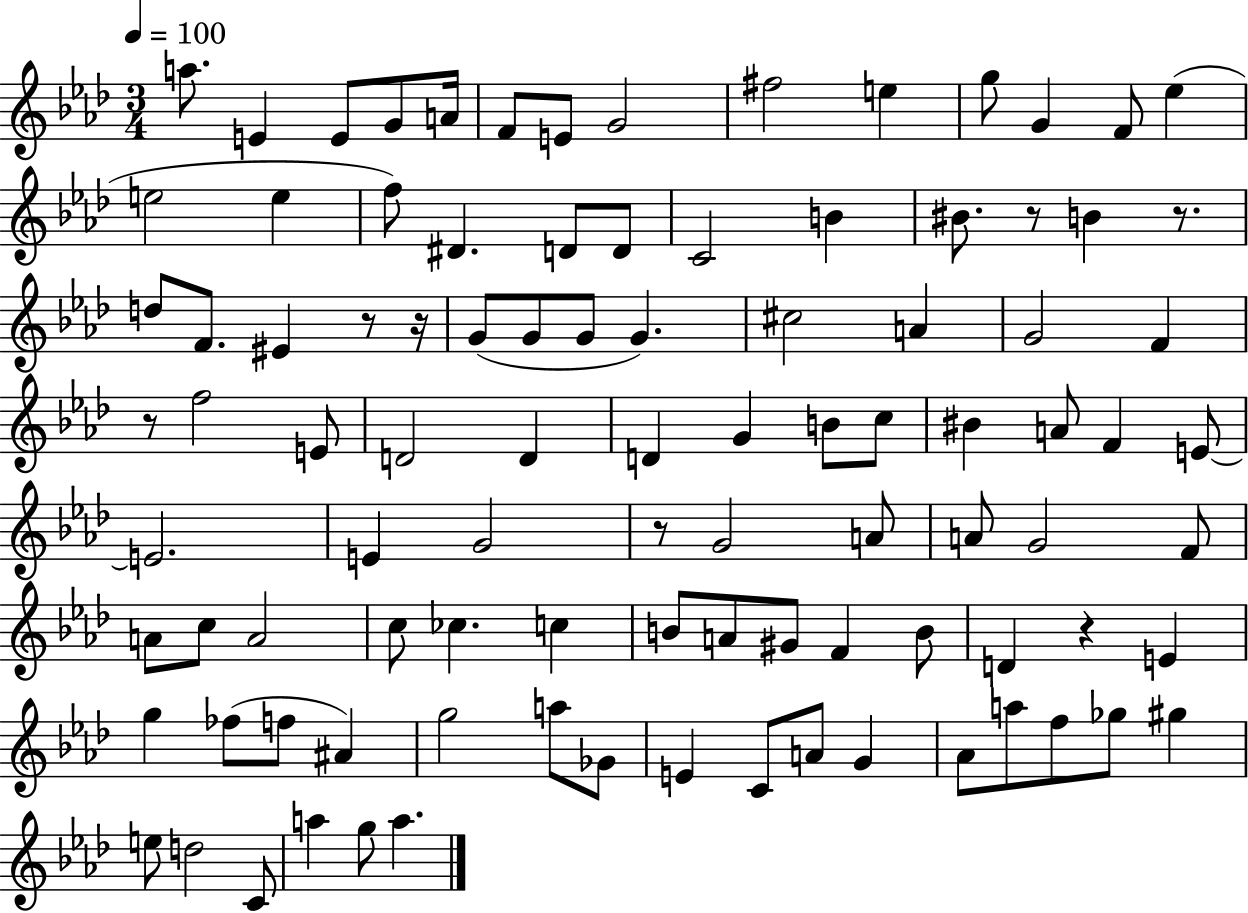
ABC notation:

X:1
T:
M:3/4
L:1/8
Q:1/4=100
K:Ab
=a3/2 =E2 =E G =A/2 | F =E G4 | ^f4 =e2 | g G2 F (e2 |
=e4 =e2 | f) ^D3 =D =D | C4 =B2 | ^B3/2 z =B2 z3/2 |
=d F3/2 ^E2 z z/2 | (G G G G3) | ^c4 =A2 | G4 F2 |
z f4 =E | =D4 =D2 | =D2 G2 =B c | ^B2 =A F2 =E- |
=E6 | =E2 G4 | z G4 =A | =A G4 F |
=A c =A4 | c _c3 =c2 | =B =A ^G F2 =B | =D2 z2 =E2 |
g2 (_f =f ^A2) | g4 =a _G | =E2 C =A G2 | A =a f _g ^g2 |
=e =d4 C | =a2 g =a3 |]